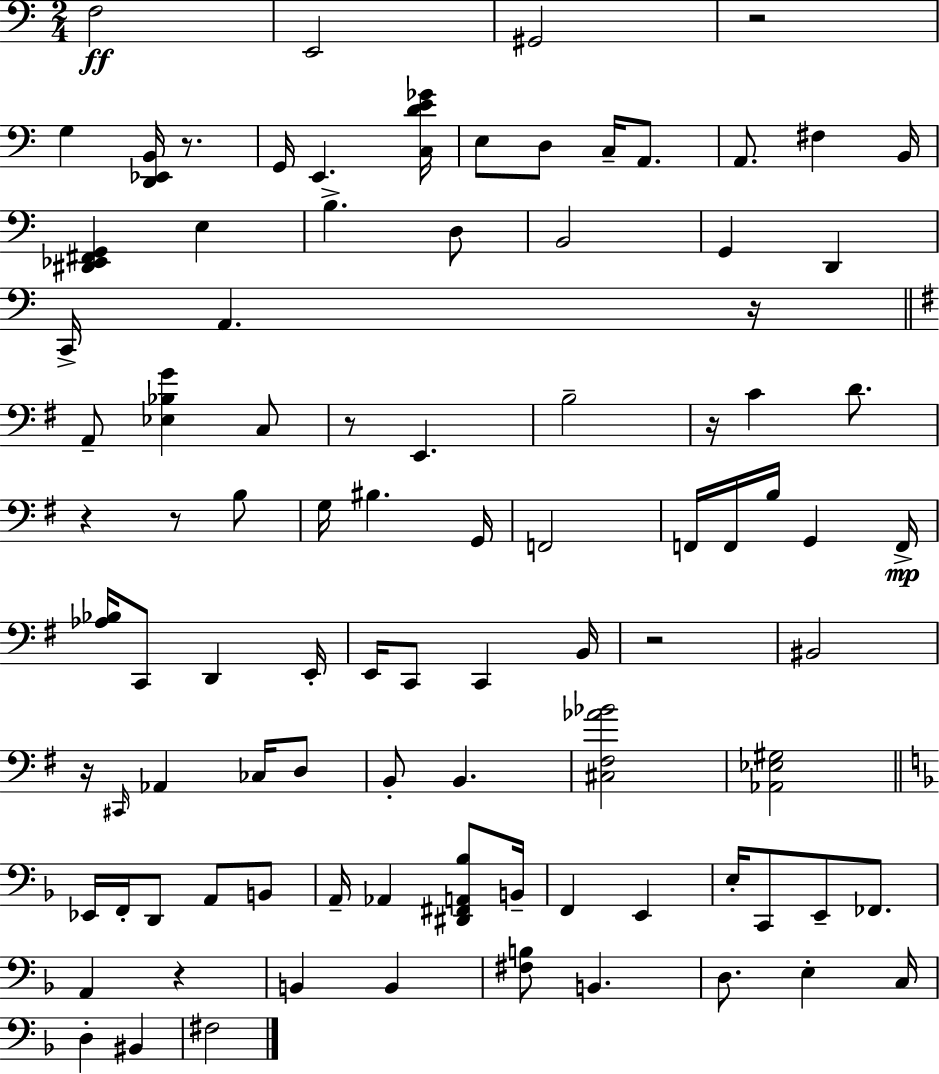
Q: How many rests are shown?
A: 10